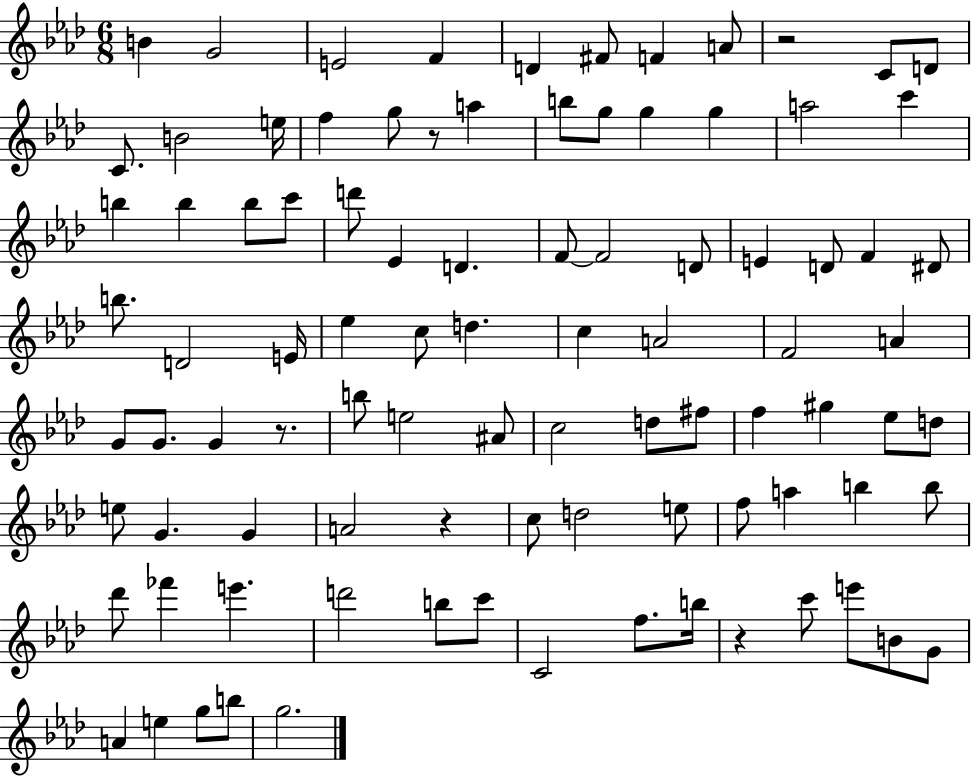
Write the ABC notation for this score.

X:1
T:
M:6/8
L:1/8
K:Ab
=B2 G4 | =E4 F2 | =D2 ^F =F2 =A | z4 C =D |
C3/2 =B4 =e/2 | f2 g z =a2 | =b g g2 g2 | =a4 c'2 |
=b2 =b2 =b c' | =d' E2 =D3 | F- F4 =D | =E2 =D F2 ^D |
=b3/2 =D4 =E/2 | e2 c =d3 | c2 =A4 | F4 =A2 |
G G3/2 G2 z3/2 | =b =e4 ^A | c4 =d ^f | f2 ^g2 e =d |
=e G3 G2 | =A4 z2 | c =d4 =e | f =a2 =b2 =b |
d' _f'2 =e'3 | =d'4 =b c' | C4 f3/2 =b/2 | z2 c' =e' =B G |
=A2 =e2 g =b | g6 |]